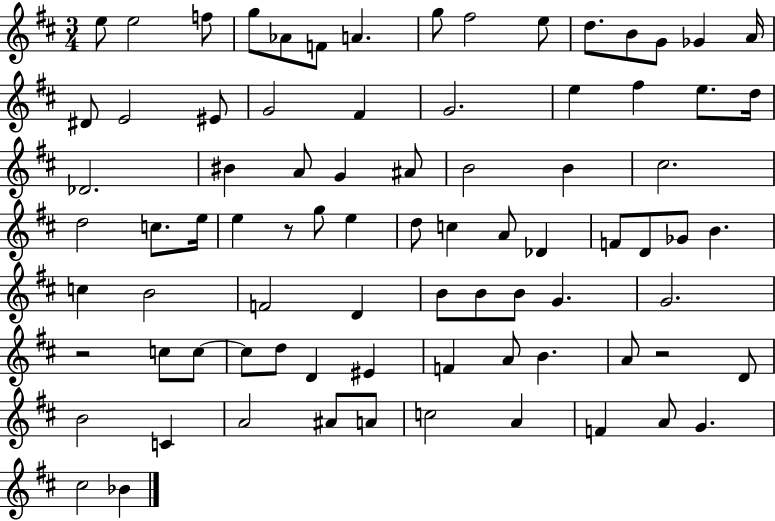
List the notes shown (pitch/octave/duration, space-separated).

E5/e E5/h F5/e G5/e Ab4/e F4/e A4/q. G5/e F#5/h E5/e D5/e. B4/e G4/e Gb4/q A4/s D#4/e E4/h E#4/e G4/h F#4/q G4/h. E5/q F#5/q E5/e. D5/s Db4/h. B#4/q A4/e G4/q A#4/e B4/h B4/q C#5/h. D5/h C5/e. E5/s E5/q R/e G5/e E5/q D5/e C5/q A4/e Db4/q F4/e D4/e Gb4/e B4/q. C5/q B4/h F4/h D4/q B4/e B4/e B4/e G4/q. G4/h. R/h C5/e C5/e C5/e D5/e D4/q E#4/q F4/q A4/e B4/q. A4/e R/h D4/e B4/h C4/q A4/h A#4/e A4/e C5/h A4/q F4/q A4/e G4/q. C#5/h Bb4/q